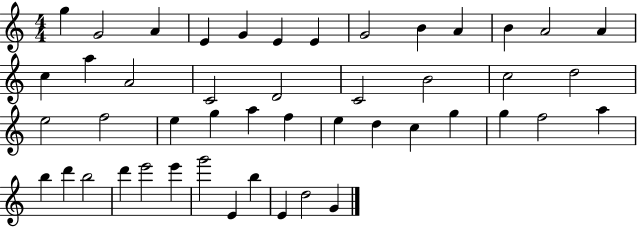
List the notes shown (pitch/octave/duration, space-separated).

G5/q G4/h A4/q E4/q G4/q E4/q E4/q G4/h B4/q A4/q B4/q A4/h A4/q C5/q A5/q A4/h C4/h D4/h C4/h B4/h C5/h D5/h E5/h F5/h E5/q G5/q A5/q F5/q E5/q D5/q C5/q G5/q G5/q F5/h A5/q B5/q D6/q B5/h D6/q E6/h E6/q G6/h E4/q B5/q E4/q D5/h G4/q